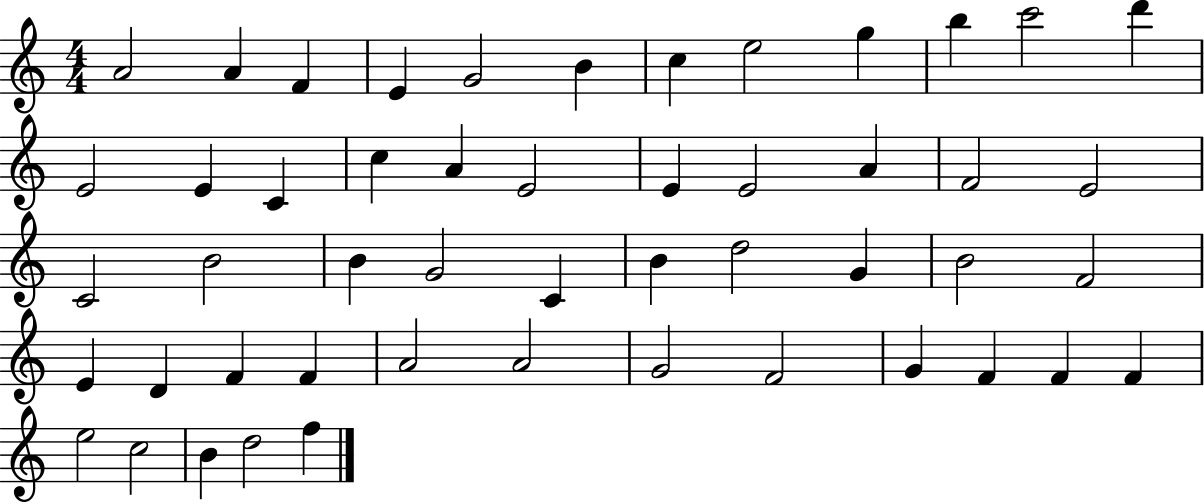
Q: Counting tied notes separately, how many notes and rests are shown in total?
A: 50